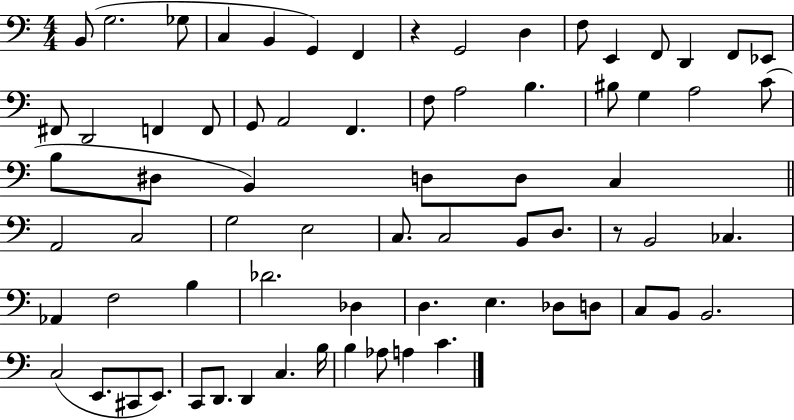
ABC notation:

X:1
T:
M:4/4
L:1/8
K:C clef=bass
(B,, G,6 _G, | C,2 B,,2 G,,2) F,,2 | z2 G,,4 D,2 | F, E,,2 F,, D,,2 F,, _E,, |
^F,, D,,4 =F,,2 =F,, | G,, A,,4 F,,3 | F, A,4 B,3 | ^B, G,2 A,4 (C |
B, ^D, B,,2) =D, =D, C,2 ||
K:Am clef=bass
A,,4 C,4 | G,4 E,4 | C,3/2 C,4 B,, D,3/2 | z B,,4 _C,3 |
_A,,2 F,4 B,2 | _D6 _D,2 | D,3 E,3 _D, =D, | C, B,, B,,6 |
(C,4 E,,3/2 ^C,, E,,3/2) | C,, D,,3/2 D,,2 C,3 B,/2 | B,2 _A, =A,2 C3 |]